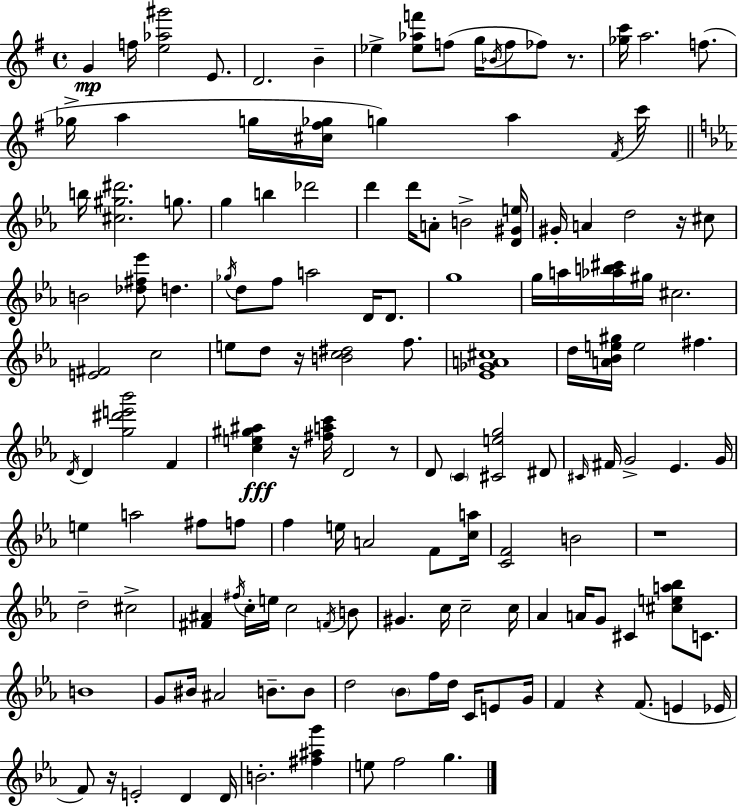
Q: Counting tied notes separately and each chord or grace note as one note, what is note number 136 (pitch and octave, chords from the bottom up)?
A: F5